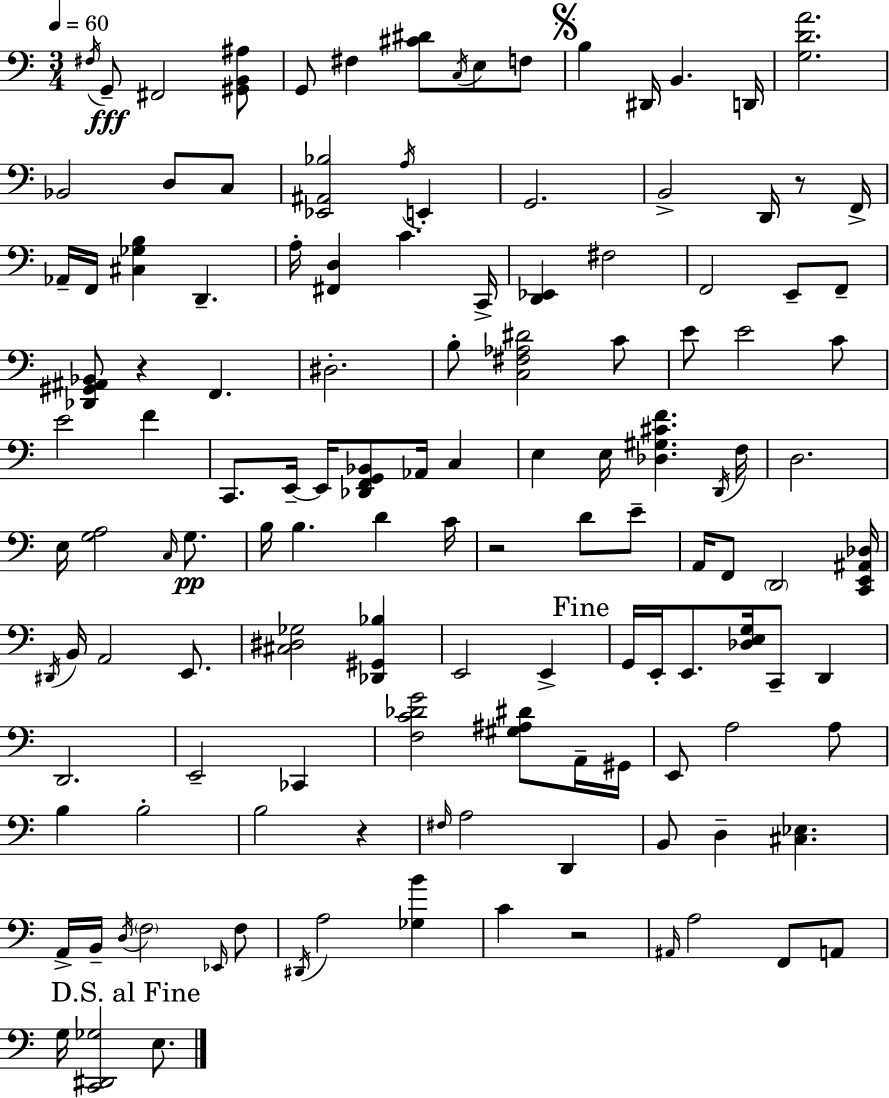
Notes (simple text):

{F#3/s} G2/e F#2/h [G#2,B2,A#3]/e G2/e F#3/q [C#4,D#4]/e {C3/s} E3/e F3/e B3/q D#2/s B2/q. D2/s [G3,D4,A4]/h. Bb2/h D3/e C3/e [Eb2,A#2,Bb3]/h {A3/s} E2/q G2/h. B2/h D2/s R/e F2/s Ab2/s F2/s [C#3,Gb3,B3]/q D2/q. A3/s [F#2,D3]/q C4/q. C2/s [D2,Eb2]/q F#3/h F2/h E2/e F2/e [Db2,G#2,A#2,Bb2]/e R/q F2/q. D#3/h. B3/e [C3,F#3,Ab3,D#4]/h C4/e E4/e E4/h C4/e E4/h F4/q C2/e. E2/s E2/s [Db2,F2,G2,Bb2]/e Ab2/s C3/q E3/q E3/s [Db3,G#3,C#4,F4]/q. {D2/s} F3/s D3/h. E3/s [G3,A3]/h {C3/s} G3/e. B3/s B3/q. D4/q C4/s R/h D4/e E4/e A2/s F2/e D2/h [C2,E2,A#2,Db3]/s {D#2/s} B2/s A2/h E2/e. [C#3,D#3,Gb3]/h [Db2,G#2,Bb3]/q E2/h E2/q G2/s E2/s E2/e. [Db3,E3,G3]/s C2/e D2/q D2/h. E2/h Cb2/q [F3,C4,Db4,G4]/h [G#3,A#3,D#4]/e A2/s G#2/s E2/e A3/h A3/e B3/q B3/h B3/h R/q {F#3/s} A3/h D2/q B2/e D3/q [C#3,Eb3]/q. A2/s B2/s {D3/s} F3/h {Eb2/s} F3/e {D#2/s} A3/h [Gb3,B4]/q C4/q R/h {A#2/s} A3/h F2/e A2/e G3/s [C2,D#2,Gb3]/h E3/e.